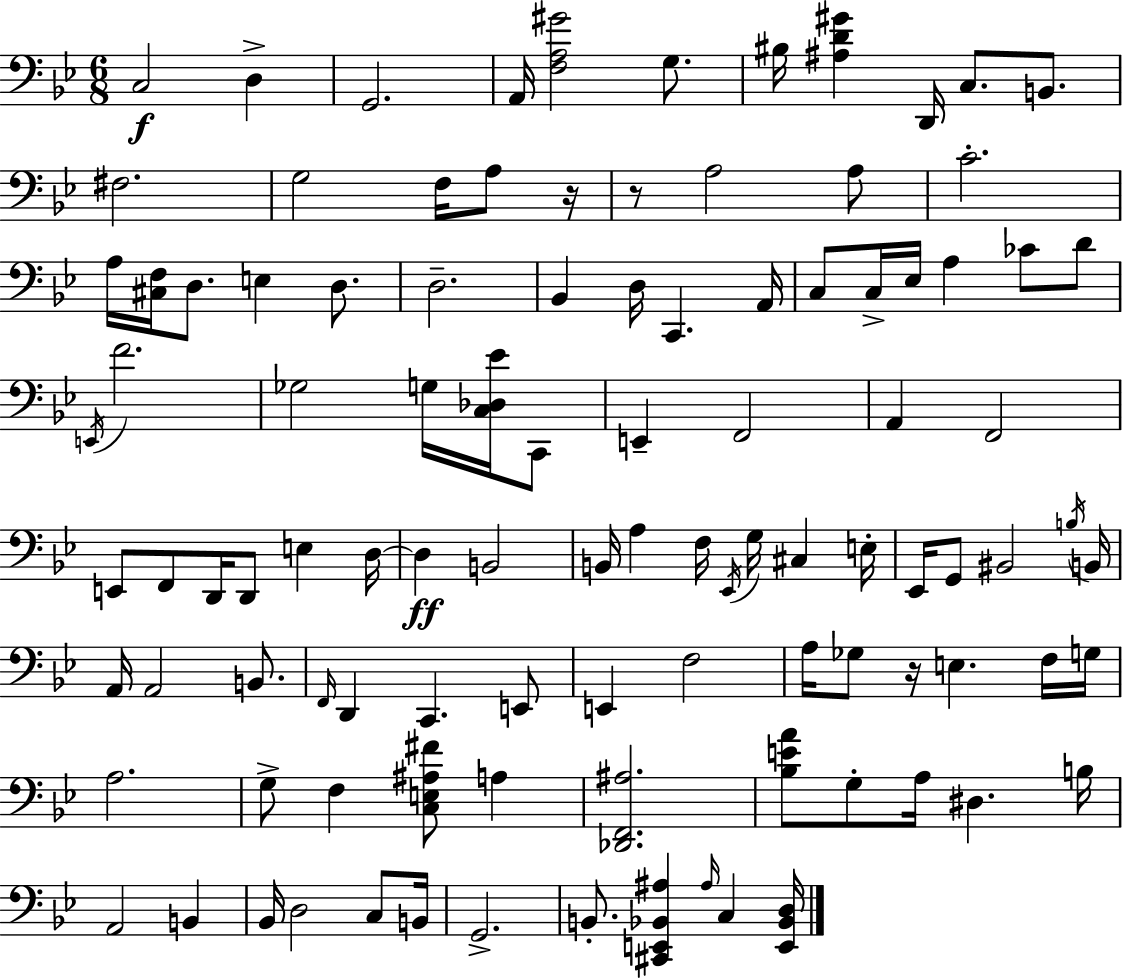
X:1
T:
M:6/8
L:1/8
K:Gm clef=bass
!f!C,4 !accent!D,2 | G,,6 | A,,/2 [F,A,^G]4 =G,3/2 | ^B,/2 [^A,D^G]2 D,,/2 C,3/2 =B,,3/2 |
^F,6 | G,4 F,/2 A, z/2 | z A,4 A, | .C6 |
A,/2 [^C,F,]/2 D,3/2 =E,2 D,3/2 | !tenuto!D,6 | B,,2 D,/2 C,,3 A,,/2 | C, !accent!C,/2 E,/2 A,2 _C D |
{/=E,,/2} F6 | _G,4 =G,/2 [C,_D,E]/2 C,, | !tenuto!=E,,2 F,,4 | A,,2 F,,4 |
=E,, F,, D,,/2 D,, =E,2 D,/2- | !ff!D,2 =B,,4 | =B,,/2 A,2 F,/2 {/E,,/2} G,/2 ^C,2 .=E,/2 | E,,/2 G,, ^B,,4 {/=B,/2} =B,,/2 |
A,,/2 A,,4 =B,,3/2 | {F,,/2} D,,2 C,,3 =E,, | =E,,2 F,4 | A,/2 _G, z/2 =E,3 F,/2 =G,/2 |
A,6 | !accent!G, F,2 [C,=E,^A,^F] =A,2 | [_D,,F,,^A,]6 | [B,=EA] .G, A,/2 ^D,3 =B,/2 |
A,,4 =B,,2 | B,,/2 D,4 C, =B,,/2 | !accent!G,,6 | .=B,,3/2 [^C,,=E,,_B,,^A,]2 {^A,/2} =C,2 [=E,,_B,,D,]/2 |]